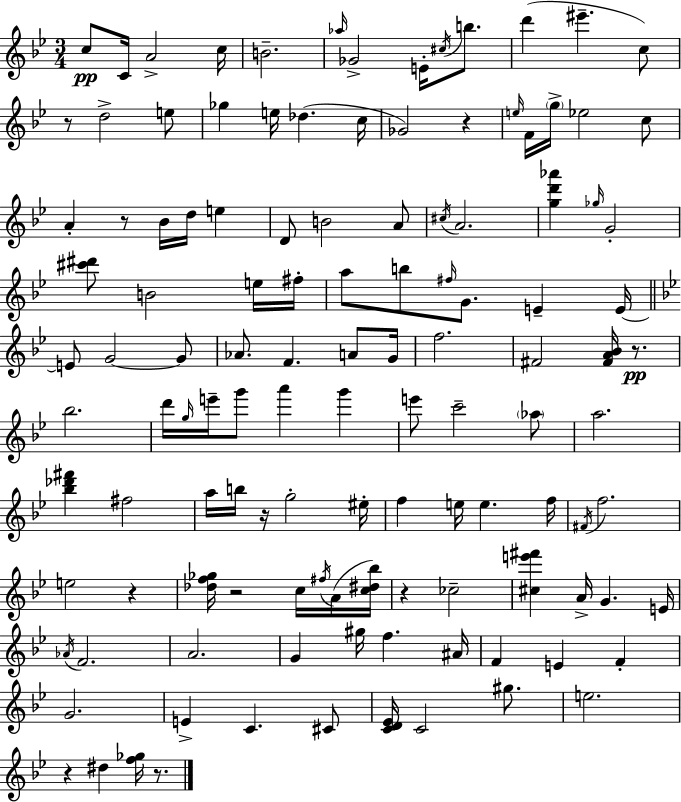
X:1
T:
M:3/4
L:1/8
K:Gm
!pp!c C/2 !accent!A4 c/2 | !tenuto!=B6 | {_a/2} !accent!_G4 .=E/2 {/^c/2} =b3/2 | (d'2 !tenuto!^e'3 c) |
z !accent!d4 =e | _g2 =e/2 (_d3 c/2 | _G4) z2 | {=e/2} F/2 !accent!g/2 _e4 c |
.A2 z B/2 d/2 =e2 | D =B4 A | {/^c/2} A6 | [gd'_a']2 {_g/2} .=G4 |
[^c'^d'] =B4 =e/2 .^f/2 | a =b {^f/2} G3/2 !tenuto!=E2 =E/2- ||
K:Bb
=E G4- G | _A3/2 F3 =A G/2 | f6 | ^F4 [^FAB]/2 !pp!z3/2 |
b6 | d'/2 {g/2} !tenuto!=e'/2 g' a'2 g'2 | =e' !tenuto!c'4 _a | a6 |
[b_d'^f']2 ^f4 | a/2 =b/2 z/2 .g4 .^e/2 | f2 =e/2 =e3 f/2 | {/^F/2} =f6 |
=e4 z2 | [_df_g]/2 z4 c/2 {/^f/2} (A/2 [c^db]/2) | z2 !tenuto!_c4 | [^c=e'^f']2 !accent!A/2 G3 =E/2 |
{/_A/2} F6 | A6 | G2 ^g/2 f3 ^A/2 | F2 =E2 .F2 |
G6 | !accent!=E2 C3 ^C | [CDE]/2 C4 ^g3/2 | =e6 |
z2 ^d2 [f_g]/2 z3/2 |]